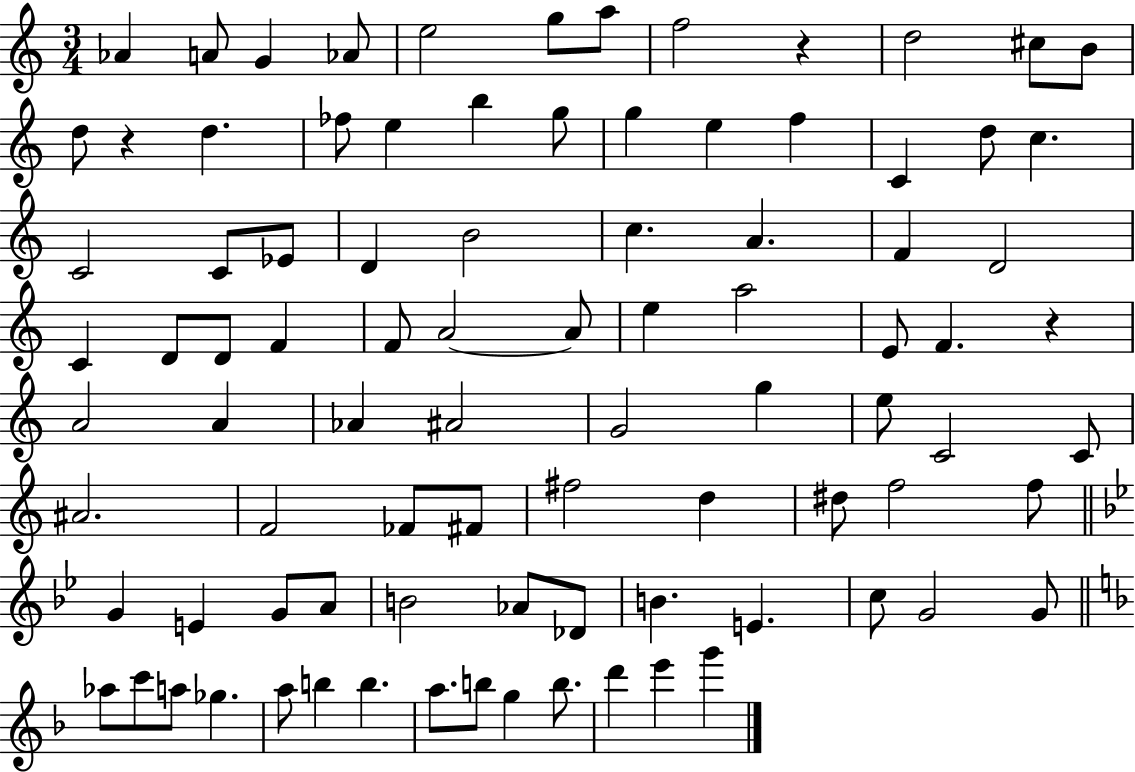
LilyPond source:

{
  \clef treble
  \numericTimeSignature
  \time 3/4
  \key c \major
  aes'4 a'8 g'4 aes'8 | e''2 g''8 a''8 | f''2 r4 | d''2 cis''8 b'8 | \break d''8 r4 d''4. | fes''8 e''4 b''4 g''8 | g''4 e''4 f''4 | c'4 d''8 c''4. | \break c'2 c'8 ees'8 | d'4 b'2 | c''4. a'4. | f'4 d'2 | \break c'4 d'8 d'8 f'4 | f'8 a'2~ a'8 | e''4 a''2 | e'8 f'4. r4 | \break a'2 a'4 | aes'4 ais'2 | g'2 g''4 | e''8 c'2 c'8 | \break ais'2. | f'2 fes'8 fis'8 | fis''2 d''4 | dis''8 f''2 f''8 | \break \bar "||" \break \key bes \major g'4 e'4 g'8 a'8 | b'2 aes'8 des'8 | b'4. e'4. | c''8 g'2 g'8 | \break \bar "||" \break \key f \major aes''8 c'''8 a''8 ges''4. | a''8 b''4 b''4. | a''8. b''8 g''4 b''8. | d'''4 e'''4 g'''4 | \break \bar "|."
}